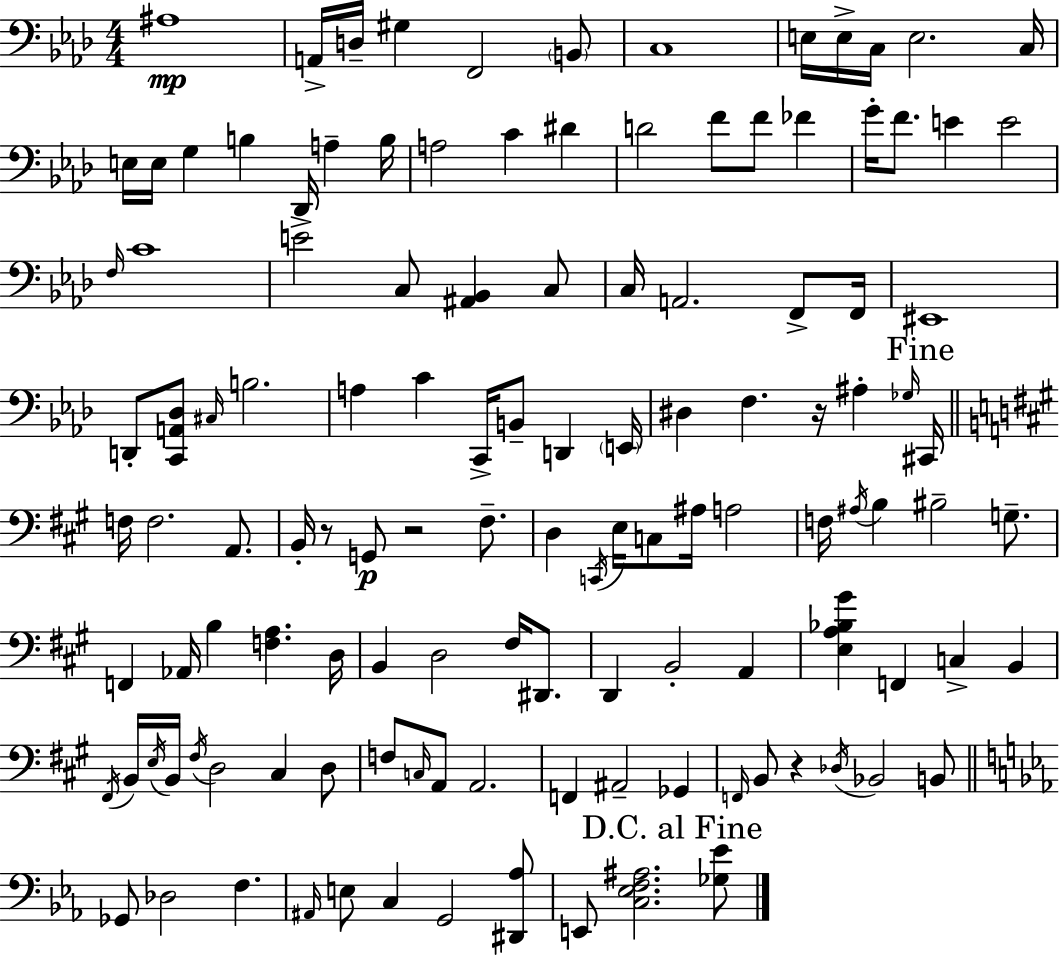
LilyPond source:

{
  \clef bass
  \numericTimeSignature
  \time 4/4
  \key f \minor
  ais1\mp | a,16-> d16-- gis4 f,2 \parenthesize b,8 | c1 | e16 e16-> c16 e2. c16 | \break e16 e16 g4 b4 des,16 a4-- b16 | a2 c'4 dis'4 | d'2 f'8 f'8 fes'4 | g'16-. f'8. e'4 e'2 | \break \grace { f16 } c'1 | e'2-> c8 <ais, bes,>4 c8 | c16 a,2. f,8-> f,16 | eis,1 | \break d,8-. <c, a, des>8 \grace { cis16 } b2. | a4 c'4 c,16-> b,8-- d,4 \parenthesize e,16 | dis4 f4. r16 ais4-. \grace { ges16 } cis,16 | \once \override Score.RehearsalMark.break-visibility = #begin-of-line-invisible \once \override Score.RehearsalMark.self-alignment-X = #RIGHT \mark "Fine" \bar "||" \break \key a \major f16 f2. a,8. | b,16-. r8 g,8\p r2 fis8.-- | d4 \acciaccatura { c,16 } e16 c8 ais16 a2 | f16 \acciaccatura { ais16 } b4 bis2-- g8.-- | \break f,4 aes,16 b4 <f a>4. d16 | b,4 d2 fis16 dis,8. | d,4 b,2-. a,4 | <e a bes gis'>4 f,4 c4-> b,4 | \break \acciaccatura { fis,16 } b,16 \acciaccatura { e16 } b,16 \acciaccatura { fis16 } d2 cis4 d8 | f8 \grace { c16 } a,8 a,2. | f,4 ais,2-- ges,4 | \grace { f,16 } b,8 r4 \acciaccatura { des16 } bes,2 b,8 | \break \bar "||" \break \key c \minor ges,8 des2 f4. | \grace { ais,16 } e8 c4 g,2 <dis, aes>8 | e,8 <c ees f ais>2. <ges ees'>8 | \once \override Score.RehearsalMark.break-visibility = #begin-of-line-invisible \once \override Score.RehearsalMark.self-alignment-X = #RIGHT \mark "D.C. al Fine" \bar "|."
}